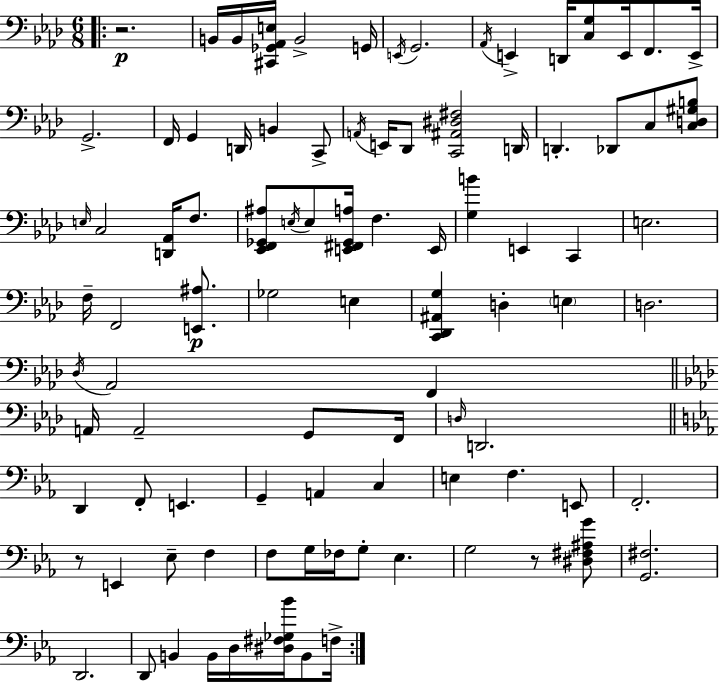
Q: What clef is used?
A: bass